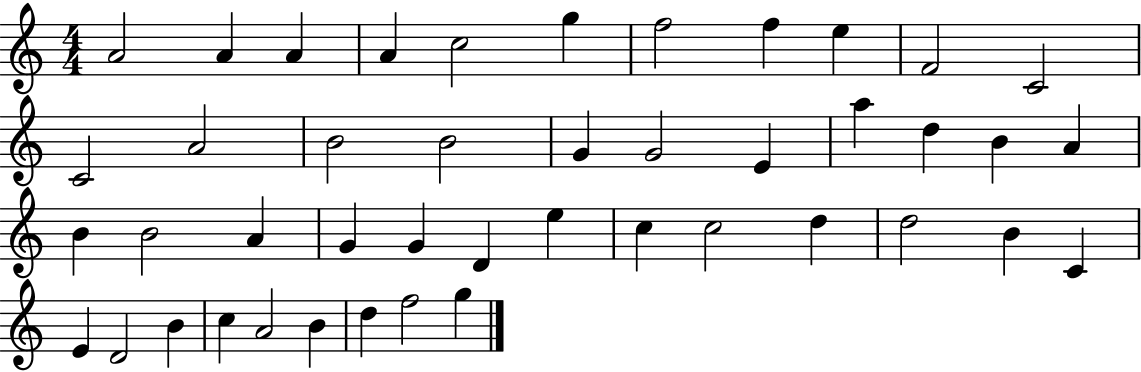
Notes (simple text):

A4/h A4/q A4/q A4/q C5/h G5/q F5/h F5/q E5/q F4/h C4/h C4/h A4/h B4/h B4/h G4/q G4/h E4/q A5/q D5/q B4/q A4/q B4/q B4/h A4/q G4/q G4/q D4/q E5/q C5/q C5/h D5/q D5/h B4/q C4/q E4/q D4/h B4/q C5/q A4/h B4/q D5/q F5/h G5/q